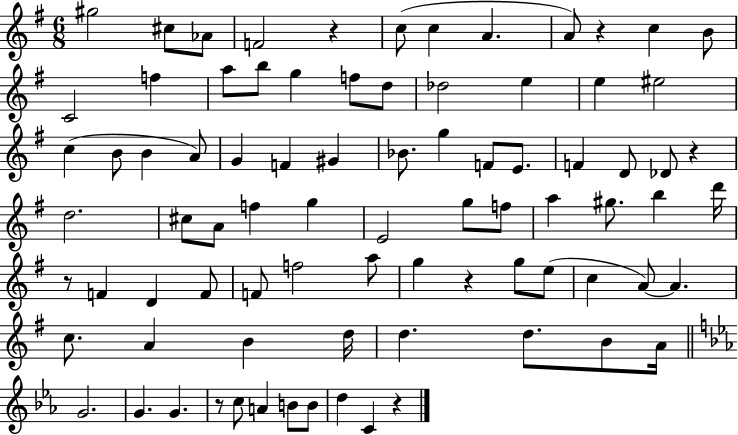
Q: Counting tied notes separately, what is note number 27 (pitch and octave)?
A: F4